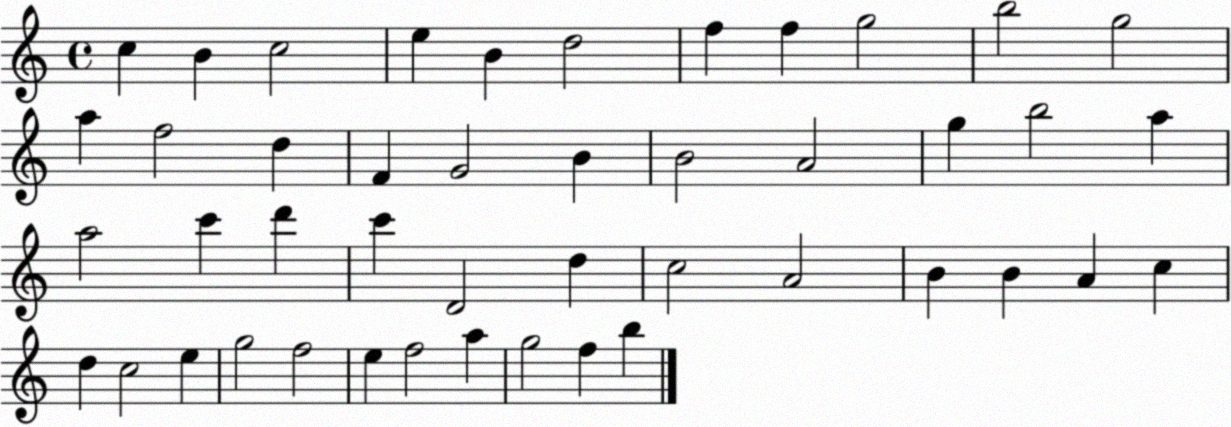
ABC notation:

X:1
T:
M:C
L:1/8
K:C
c2 B2 c4 | e2 B2 d4 | f2 f2 g4 | b4 g4 |
a2 f4 d2 | F2 G4 B2 | B4 A4 | g2 b4 a2 |
a4 c'2 d'2 | c'2 D4 d2 | c4 A4 | B2 B2 A2 c2 |
d2 c4 e2 | g4 f4 | e2 f4 a2 | g4 f2 b2 |]